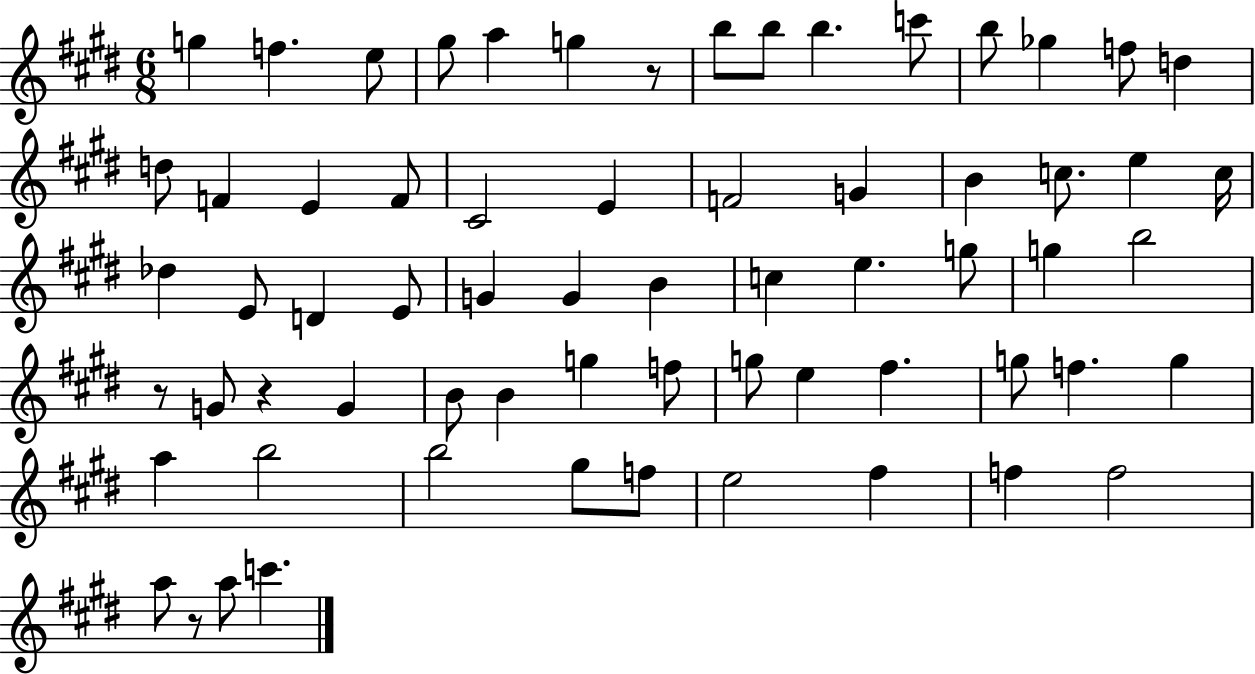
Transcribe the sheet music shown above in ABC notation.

X:1
T:
M:6/8
L:1/8
K:E
=g2 =f3 e | g a2 =g2 z | b b b3 =c' | b _g2 =f =d2 |
=d =F2 E2 =F | C4 E2 | =F4 =G2 | B2 =c3/2 e2 =c/2 |
_d2 E =D2 E | =G2 =G2 B2 | =c2 e3 =g | =g2 b4 |
z =G z2 =G2 | B B2 =g2 =f | =g e2 f3 | =g =f3 =g2 |
a2 b4 | b4 g =f | e4 f2 | =f2 =f4 |
a z a =c'3 |]